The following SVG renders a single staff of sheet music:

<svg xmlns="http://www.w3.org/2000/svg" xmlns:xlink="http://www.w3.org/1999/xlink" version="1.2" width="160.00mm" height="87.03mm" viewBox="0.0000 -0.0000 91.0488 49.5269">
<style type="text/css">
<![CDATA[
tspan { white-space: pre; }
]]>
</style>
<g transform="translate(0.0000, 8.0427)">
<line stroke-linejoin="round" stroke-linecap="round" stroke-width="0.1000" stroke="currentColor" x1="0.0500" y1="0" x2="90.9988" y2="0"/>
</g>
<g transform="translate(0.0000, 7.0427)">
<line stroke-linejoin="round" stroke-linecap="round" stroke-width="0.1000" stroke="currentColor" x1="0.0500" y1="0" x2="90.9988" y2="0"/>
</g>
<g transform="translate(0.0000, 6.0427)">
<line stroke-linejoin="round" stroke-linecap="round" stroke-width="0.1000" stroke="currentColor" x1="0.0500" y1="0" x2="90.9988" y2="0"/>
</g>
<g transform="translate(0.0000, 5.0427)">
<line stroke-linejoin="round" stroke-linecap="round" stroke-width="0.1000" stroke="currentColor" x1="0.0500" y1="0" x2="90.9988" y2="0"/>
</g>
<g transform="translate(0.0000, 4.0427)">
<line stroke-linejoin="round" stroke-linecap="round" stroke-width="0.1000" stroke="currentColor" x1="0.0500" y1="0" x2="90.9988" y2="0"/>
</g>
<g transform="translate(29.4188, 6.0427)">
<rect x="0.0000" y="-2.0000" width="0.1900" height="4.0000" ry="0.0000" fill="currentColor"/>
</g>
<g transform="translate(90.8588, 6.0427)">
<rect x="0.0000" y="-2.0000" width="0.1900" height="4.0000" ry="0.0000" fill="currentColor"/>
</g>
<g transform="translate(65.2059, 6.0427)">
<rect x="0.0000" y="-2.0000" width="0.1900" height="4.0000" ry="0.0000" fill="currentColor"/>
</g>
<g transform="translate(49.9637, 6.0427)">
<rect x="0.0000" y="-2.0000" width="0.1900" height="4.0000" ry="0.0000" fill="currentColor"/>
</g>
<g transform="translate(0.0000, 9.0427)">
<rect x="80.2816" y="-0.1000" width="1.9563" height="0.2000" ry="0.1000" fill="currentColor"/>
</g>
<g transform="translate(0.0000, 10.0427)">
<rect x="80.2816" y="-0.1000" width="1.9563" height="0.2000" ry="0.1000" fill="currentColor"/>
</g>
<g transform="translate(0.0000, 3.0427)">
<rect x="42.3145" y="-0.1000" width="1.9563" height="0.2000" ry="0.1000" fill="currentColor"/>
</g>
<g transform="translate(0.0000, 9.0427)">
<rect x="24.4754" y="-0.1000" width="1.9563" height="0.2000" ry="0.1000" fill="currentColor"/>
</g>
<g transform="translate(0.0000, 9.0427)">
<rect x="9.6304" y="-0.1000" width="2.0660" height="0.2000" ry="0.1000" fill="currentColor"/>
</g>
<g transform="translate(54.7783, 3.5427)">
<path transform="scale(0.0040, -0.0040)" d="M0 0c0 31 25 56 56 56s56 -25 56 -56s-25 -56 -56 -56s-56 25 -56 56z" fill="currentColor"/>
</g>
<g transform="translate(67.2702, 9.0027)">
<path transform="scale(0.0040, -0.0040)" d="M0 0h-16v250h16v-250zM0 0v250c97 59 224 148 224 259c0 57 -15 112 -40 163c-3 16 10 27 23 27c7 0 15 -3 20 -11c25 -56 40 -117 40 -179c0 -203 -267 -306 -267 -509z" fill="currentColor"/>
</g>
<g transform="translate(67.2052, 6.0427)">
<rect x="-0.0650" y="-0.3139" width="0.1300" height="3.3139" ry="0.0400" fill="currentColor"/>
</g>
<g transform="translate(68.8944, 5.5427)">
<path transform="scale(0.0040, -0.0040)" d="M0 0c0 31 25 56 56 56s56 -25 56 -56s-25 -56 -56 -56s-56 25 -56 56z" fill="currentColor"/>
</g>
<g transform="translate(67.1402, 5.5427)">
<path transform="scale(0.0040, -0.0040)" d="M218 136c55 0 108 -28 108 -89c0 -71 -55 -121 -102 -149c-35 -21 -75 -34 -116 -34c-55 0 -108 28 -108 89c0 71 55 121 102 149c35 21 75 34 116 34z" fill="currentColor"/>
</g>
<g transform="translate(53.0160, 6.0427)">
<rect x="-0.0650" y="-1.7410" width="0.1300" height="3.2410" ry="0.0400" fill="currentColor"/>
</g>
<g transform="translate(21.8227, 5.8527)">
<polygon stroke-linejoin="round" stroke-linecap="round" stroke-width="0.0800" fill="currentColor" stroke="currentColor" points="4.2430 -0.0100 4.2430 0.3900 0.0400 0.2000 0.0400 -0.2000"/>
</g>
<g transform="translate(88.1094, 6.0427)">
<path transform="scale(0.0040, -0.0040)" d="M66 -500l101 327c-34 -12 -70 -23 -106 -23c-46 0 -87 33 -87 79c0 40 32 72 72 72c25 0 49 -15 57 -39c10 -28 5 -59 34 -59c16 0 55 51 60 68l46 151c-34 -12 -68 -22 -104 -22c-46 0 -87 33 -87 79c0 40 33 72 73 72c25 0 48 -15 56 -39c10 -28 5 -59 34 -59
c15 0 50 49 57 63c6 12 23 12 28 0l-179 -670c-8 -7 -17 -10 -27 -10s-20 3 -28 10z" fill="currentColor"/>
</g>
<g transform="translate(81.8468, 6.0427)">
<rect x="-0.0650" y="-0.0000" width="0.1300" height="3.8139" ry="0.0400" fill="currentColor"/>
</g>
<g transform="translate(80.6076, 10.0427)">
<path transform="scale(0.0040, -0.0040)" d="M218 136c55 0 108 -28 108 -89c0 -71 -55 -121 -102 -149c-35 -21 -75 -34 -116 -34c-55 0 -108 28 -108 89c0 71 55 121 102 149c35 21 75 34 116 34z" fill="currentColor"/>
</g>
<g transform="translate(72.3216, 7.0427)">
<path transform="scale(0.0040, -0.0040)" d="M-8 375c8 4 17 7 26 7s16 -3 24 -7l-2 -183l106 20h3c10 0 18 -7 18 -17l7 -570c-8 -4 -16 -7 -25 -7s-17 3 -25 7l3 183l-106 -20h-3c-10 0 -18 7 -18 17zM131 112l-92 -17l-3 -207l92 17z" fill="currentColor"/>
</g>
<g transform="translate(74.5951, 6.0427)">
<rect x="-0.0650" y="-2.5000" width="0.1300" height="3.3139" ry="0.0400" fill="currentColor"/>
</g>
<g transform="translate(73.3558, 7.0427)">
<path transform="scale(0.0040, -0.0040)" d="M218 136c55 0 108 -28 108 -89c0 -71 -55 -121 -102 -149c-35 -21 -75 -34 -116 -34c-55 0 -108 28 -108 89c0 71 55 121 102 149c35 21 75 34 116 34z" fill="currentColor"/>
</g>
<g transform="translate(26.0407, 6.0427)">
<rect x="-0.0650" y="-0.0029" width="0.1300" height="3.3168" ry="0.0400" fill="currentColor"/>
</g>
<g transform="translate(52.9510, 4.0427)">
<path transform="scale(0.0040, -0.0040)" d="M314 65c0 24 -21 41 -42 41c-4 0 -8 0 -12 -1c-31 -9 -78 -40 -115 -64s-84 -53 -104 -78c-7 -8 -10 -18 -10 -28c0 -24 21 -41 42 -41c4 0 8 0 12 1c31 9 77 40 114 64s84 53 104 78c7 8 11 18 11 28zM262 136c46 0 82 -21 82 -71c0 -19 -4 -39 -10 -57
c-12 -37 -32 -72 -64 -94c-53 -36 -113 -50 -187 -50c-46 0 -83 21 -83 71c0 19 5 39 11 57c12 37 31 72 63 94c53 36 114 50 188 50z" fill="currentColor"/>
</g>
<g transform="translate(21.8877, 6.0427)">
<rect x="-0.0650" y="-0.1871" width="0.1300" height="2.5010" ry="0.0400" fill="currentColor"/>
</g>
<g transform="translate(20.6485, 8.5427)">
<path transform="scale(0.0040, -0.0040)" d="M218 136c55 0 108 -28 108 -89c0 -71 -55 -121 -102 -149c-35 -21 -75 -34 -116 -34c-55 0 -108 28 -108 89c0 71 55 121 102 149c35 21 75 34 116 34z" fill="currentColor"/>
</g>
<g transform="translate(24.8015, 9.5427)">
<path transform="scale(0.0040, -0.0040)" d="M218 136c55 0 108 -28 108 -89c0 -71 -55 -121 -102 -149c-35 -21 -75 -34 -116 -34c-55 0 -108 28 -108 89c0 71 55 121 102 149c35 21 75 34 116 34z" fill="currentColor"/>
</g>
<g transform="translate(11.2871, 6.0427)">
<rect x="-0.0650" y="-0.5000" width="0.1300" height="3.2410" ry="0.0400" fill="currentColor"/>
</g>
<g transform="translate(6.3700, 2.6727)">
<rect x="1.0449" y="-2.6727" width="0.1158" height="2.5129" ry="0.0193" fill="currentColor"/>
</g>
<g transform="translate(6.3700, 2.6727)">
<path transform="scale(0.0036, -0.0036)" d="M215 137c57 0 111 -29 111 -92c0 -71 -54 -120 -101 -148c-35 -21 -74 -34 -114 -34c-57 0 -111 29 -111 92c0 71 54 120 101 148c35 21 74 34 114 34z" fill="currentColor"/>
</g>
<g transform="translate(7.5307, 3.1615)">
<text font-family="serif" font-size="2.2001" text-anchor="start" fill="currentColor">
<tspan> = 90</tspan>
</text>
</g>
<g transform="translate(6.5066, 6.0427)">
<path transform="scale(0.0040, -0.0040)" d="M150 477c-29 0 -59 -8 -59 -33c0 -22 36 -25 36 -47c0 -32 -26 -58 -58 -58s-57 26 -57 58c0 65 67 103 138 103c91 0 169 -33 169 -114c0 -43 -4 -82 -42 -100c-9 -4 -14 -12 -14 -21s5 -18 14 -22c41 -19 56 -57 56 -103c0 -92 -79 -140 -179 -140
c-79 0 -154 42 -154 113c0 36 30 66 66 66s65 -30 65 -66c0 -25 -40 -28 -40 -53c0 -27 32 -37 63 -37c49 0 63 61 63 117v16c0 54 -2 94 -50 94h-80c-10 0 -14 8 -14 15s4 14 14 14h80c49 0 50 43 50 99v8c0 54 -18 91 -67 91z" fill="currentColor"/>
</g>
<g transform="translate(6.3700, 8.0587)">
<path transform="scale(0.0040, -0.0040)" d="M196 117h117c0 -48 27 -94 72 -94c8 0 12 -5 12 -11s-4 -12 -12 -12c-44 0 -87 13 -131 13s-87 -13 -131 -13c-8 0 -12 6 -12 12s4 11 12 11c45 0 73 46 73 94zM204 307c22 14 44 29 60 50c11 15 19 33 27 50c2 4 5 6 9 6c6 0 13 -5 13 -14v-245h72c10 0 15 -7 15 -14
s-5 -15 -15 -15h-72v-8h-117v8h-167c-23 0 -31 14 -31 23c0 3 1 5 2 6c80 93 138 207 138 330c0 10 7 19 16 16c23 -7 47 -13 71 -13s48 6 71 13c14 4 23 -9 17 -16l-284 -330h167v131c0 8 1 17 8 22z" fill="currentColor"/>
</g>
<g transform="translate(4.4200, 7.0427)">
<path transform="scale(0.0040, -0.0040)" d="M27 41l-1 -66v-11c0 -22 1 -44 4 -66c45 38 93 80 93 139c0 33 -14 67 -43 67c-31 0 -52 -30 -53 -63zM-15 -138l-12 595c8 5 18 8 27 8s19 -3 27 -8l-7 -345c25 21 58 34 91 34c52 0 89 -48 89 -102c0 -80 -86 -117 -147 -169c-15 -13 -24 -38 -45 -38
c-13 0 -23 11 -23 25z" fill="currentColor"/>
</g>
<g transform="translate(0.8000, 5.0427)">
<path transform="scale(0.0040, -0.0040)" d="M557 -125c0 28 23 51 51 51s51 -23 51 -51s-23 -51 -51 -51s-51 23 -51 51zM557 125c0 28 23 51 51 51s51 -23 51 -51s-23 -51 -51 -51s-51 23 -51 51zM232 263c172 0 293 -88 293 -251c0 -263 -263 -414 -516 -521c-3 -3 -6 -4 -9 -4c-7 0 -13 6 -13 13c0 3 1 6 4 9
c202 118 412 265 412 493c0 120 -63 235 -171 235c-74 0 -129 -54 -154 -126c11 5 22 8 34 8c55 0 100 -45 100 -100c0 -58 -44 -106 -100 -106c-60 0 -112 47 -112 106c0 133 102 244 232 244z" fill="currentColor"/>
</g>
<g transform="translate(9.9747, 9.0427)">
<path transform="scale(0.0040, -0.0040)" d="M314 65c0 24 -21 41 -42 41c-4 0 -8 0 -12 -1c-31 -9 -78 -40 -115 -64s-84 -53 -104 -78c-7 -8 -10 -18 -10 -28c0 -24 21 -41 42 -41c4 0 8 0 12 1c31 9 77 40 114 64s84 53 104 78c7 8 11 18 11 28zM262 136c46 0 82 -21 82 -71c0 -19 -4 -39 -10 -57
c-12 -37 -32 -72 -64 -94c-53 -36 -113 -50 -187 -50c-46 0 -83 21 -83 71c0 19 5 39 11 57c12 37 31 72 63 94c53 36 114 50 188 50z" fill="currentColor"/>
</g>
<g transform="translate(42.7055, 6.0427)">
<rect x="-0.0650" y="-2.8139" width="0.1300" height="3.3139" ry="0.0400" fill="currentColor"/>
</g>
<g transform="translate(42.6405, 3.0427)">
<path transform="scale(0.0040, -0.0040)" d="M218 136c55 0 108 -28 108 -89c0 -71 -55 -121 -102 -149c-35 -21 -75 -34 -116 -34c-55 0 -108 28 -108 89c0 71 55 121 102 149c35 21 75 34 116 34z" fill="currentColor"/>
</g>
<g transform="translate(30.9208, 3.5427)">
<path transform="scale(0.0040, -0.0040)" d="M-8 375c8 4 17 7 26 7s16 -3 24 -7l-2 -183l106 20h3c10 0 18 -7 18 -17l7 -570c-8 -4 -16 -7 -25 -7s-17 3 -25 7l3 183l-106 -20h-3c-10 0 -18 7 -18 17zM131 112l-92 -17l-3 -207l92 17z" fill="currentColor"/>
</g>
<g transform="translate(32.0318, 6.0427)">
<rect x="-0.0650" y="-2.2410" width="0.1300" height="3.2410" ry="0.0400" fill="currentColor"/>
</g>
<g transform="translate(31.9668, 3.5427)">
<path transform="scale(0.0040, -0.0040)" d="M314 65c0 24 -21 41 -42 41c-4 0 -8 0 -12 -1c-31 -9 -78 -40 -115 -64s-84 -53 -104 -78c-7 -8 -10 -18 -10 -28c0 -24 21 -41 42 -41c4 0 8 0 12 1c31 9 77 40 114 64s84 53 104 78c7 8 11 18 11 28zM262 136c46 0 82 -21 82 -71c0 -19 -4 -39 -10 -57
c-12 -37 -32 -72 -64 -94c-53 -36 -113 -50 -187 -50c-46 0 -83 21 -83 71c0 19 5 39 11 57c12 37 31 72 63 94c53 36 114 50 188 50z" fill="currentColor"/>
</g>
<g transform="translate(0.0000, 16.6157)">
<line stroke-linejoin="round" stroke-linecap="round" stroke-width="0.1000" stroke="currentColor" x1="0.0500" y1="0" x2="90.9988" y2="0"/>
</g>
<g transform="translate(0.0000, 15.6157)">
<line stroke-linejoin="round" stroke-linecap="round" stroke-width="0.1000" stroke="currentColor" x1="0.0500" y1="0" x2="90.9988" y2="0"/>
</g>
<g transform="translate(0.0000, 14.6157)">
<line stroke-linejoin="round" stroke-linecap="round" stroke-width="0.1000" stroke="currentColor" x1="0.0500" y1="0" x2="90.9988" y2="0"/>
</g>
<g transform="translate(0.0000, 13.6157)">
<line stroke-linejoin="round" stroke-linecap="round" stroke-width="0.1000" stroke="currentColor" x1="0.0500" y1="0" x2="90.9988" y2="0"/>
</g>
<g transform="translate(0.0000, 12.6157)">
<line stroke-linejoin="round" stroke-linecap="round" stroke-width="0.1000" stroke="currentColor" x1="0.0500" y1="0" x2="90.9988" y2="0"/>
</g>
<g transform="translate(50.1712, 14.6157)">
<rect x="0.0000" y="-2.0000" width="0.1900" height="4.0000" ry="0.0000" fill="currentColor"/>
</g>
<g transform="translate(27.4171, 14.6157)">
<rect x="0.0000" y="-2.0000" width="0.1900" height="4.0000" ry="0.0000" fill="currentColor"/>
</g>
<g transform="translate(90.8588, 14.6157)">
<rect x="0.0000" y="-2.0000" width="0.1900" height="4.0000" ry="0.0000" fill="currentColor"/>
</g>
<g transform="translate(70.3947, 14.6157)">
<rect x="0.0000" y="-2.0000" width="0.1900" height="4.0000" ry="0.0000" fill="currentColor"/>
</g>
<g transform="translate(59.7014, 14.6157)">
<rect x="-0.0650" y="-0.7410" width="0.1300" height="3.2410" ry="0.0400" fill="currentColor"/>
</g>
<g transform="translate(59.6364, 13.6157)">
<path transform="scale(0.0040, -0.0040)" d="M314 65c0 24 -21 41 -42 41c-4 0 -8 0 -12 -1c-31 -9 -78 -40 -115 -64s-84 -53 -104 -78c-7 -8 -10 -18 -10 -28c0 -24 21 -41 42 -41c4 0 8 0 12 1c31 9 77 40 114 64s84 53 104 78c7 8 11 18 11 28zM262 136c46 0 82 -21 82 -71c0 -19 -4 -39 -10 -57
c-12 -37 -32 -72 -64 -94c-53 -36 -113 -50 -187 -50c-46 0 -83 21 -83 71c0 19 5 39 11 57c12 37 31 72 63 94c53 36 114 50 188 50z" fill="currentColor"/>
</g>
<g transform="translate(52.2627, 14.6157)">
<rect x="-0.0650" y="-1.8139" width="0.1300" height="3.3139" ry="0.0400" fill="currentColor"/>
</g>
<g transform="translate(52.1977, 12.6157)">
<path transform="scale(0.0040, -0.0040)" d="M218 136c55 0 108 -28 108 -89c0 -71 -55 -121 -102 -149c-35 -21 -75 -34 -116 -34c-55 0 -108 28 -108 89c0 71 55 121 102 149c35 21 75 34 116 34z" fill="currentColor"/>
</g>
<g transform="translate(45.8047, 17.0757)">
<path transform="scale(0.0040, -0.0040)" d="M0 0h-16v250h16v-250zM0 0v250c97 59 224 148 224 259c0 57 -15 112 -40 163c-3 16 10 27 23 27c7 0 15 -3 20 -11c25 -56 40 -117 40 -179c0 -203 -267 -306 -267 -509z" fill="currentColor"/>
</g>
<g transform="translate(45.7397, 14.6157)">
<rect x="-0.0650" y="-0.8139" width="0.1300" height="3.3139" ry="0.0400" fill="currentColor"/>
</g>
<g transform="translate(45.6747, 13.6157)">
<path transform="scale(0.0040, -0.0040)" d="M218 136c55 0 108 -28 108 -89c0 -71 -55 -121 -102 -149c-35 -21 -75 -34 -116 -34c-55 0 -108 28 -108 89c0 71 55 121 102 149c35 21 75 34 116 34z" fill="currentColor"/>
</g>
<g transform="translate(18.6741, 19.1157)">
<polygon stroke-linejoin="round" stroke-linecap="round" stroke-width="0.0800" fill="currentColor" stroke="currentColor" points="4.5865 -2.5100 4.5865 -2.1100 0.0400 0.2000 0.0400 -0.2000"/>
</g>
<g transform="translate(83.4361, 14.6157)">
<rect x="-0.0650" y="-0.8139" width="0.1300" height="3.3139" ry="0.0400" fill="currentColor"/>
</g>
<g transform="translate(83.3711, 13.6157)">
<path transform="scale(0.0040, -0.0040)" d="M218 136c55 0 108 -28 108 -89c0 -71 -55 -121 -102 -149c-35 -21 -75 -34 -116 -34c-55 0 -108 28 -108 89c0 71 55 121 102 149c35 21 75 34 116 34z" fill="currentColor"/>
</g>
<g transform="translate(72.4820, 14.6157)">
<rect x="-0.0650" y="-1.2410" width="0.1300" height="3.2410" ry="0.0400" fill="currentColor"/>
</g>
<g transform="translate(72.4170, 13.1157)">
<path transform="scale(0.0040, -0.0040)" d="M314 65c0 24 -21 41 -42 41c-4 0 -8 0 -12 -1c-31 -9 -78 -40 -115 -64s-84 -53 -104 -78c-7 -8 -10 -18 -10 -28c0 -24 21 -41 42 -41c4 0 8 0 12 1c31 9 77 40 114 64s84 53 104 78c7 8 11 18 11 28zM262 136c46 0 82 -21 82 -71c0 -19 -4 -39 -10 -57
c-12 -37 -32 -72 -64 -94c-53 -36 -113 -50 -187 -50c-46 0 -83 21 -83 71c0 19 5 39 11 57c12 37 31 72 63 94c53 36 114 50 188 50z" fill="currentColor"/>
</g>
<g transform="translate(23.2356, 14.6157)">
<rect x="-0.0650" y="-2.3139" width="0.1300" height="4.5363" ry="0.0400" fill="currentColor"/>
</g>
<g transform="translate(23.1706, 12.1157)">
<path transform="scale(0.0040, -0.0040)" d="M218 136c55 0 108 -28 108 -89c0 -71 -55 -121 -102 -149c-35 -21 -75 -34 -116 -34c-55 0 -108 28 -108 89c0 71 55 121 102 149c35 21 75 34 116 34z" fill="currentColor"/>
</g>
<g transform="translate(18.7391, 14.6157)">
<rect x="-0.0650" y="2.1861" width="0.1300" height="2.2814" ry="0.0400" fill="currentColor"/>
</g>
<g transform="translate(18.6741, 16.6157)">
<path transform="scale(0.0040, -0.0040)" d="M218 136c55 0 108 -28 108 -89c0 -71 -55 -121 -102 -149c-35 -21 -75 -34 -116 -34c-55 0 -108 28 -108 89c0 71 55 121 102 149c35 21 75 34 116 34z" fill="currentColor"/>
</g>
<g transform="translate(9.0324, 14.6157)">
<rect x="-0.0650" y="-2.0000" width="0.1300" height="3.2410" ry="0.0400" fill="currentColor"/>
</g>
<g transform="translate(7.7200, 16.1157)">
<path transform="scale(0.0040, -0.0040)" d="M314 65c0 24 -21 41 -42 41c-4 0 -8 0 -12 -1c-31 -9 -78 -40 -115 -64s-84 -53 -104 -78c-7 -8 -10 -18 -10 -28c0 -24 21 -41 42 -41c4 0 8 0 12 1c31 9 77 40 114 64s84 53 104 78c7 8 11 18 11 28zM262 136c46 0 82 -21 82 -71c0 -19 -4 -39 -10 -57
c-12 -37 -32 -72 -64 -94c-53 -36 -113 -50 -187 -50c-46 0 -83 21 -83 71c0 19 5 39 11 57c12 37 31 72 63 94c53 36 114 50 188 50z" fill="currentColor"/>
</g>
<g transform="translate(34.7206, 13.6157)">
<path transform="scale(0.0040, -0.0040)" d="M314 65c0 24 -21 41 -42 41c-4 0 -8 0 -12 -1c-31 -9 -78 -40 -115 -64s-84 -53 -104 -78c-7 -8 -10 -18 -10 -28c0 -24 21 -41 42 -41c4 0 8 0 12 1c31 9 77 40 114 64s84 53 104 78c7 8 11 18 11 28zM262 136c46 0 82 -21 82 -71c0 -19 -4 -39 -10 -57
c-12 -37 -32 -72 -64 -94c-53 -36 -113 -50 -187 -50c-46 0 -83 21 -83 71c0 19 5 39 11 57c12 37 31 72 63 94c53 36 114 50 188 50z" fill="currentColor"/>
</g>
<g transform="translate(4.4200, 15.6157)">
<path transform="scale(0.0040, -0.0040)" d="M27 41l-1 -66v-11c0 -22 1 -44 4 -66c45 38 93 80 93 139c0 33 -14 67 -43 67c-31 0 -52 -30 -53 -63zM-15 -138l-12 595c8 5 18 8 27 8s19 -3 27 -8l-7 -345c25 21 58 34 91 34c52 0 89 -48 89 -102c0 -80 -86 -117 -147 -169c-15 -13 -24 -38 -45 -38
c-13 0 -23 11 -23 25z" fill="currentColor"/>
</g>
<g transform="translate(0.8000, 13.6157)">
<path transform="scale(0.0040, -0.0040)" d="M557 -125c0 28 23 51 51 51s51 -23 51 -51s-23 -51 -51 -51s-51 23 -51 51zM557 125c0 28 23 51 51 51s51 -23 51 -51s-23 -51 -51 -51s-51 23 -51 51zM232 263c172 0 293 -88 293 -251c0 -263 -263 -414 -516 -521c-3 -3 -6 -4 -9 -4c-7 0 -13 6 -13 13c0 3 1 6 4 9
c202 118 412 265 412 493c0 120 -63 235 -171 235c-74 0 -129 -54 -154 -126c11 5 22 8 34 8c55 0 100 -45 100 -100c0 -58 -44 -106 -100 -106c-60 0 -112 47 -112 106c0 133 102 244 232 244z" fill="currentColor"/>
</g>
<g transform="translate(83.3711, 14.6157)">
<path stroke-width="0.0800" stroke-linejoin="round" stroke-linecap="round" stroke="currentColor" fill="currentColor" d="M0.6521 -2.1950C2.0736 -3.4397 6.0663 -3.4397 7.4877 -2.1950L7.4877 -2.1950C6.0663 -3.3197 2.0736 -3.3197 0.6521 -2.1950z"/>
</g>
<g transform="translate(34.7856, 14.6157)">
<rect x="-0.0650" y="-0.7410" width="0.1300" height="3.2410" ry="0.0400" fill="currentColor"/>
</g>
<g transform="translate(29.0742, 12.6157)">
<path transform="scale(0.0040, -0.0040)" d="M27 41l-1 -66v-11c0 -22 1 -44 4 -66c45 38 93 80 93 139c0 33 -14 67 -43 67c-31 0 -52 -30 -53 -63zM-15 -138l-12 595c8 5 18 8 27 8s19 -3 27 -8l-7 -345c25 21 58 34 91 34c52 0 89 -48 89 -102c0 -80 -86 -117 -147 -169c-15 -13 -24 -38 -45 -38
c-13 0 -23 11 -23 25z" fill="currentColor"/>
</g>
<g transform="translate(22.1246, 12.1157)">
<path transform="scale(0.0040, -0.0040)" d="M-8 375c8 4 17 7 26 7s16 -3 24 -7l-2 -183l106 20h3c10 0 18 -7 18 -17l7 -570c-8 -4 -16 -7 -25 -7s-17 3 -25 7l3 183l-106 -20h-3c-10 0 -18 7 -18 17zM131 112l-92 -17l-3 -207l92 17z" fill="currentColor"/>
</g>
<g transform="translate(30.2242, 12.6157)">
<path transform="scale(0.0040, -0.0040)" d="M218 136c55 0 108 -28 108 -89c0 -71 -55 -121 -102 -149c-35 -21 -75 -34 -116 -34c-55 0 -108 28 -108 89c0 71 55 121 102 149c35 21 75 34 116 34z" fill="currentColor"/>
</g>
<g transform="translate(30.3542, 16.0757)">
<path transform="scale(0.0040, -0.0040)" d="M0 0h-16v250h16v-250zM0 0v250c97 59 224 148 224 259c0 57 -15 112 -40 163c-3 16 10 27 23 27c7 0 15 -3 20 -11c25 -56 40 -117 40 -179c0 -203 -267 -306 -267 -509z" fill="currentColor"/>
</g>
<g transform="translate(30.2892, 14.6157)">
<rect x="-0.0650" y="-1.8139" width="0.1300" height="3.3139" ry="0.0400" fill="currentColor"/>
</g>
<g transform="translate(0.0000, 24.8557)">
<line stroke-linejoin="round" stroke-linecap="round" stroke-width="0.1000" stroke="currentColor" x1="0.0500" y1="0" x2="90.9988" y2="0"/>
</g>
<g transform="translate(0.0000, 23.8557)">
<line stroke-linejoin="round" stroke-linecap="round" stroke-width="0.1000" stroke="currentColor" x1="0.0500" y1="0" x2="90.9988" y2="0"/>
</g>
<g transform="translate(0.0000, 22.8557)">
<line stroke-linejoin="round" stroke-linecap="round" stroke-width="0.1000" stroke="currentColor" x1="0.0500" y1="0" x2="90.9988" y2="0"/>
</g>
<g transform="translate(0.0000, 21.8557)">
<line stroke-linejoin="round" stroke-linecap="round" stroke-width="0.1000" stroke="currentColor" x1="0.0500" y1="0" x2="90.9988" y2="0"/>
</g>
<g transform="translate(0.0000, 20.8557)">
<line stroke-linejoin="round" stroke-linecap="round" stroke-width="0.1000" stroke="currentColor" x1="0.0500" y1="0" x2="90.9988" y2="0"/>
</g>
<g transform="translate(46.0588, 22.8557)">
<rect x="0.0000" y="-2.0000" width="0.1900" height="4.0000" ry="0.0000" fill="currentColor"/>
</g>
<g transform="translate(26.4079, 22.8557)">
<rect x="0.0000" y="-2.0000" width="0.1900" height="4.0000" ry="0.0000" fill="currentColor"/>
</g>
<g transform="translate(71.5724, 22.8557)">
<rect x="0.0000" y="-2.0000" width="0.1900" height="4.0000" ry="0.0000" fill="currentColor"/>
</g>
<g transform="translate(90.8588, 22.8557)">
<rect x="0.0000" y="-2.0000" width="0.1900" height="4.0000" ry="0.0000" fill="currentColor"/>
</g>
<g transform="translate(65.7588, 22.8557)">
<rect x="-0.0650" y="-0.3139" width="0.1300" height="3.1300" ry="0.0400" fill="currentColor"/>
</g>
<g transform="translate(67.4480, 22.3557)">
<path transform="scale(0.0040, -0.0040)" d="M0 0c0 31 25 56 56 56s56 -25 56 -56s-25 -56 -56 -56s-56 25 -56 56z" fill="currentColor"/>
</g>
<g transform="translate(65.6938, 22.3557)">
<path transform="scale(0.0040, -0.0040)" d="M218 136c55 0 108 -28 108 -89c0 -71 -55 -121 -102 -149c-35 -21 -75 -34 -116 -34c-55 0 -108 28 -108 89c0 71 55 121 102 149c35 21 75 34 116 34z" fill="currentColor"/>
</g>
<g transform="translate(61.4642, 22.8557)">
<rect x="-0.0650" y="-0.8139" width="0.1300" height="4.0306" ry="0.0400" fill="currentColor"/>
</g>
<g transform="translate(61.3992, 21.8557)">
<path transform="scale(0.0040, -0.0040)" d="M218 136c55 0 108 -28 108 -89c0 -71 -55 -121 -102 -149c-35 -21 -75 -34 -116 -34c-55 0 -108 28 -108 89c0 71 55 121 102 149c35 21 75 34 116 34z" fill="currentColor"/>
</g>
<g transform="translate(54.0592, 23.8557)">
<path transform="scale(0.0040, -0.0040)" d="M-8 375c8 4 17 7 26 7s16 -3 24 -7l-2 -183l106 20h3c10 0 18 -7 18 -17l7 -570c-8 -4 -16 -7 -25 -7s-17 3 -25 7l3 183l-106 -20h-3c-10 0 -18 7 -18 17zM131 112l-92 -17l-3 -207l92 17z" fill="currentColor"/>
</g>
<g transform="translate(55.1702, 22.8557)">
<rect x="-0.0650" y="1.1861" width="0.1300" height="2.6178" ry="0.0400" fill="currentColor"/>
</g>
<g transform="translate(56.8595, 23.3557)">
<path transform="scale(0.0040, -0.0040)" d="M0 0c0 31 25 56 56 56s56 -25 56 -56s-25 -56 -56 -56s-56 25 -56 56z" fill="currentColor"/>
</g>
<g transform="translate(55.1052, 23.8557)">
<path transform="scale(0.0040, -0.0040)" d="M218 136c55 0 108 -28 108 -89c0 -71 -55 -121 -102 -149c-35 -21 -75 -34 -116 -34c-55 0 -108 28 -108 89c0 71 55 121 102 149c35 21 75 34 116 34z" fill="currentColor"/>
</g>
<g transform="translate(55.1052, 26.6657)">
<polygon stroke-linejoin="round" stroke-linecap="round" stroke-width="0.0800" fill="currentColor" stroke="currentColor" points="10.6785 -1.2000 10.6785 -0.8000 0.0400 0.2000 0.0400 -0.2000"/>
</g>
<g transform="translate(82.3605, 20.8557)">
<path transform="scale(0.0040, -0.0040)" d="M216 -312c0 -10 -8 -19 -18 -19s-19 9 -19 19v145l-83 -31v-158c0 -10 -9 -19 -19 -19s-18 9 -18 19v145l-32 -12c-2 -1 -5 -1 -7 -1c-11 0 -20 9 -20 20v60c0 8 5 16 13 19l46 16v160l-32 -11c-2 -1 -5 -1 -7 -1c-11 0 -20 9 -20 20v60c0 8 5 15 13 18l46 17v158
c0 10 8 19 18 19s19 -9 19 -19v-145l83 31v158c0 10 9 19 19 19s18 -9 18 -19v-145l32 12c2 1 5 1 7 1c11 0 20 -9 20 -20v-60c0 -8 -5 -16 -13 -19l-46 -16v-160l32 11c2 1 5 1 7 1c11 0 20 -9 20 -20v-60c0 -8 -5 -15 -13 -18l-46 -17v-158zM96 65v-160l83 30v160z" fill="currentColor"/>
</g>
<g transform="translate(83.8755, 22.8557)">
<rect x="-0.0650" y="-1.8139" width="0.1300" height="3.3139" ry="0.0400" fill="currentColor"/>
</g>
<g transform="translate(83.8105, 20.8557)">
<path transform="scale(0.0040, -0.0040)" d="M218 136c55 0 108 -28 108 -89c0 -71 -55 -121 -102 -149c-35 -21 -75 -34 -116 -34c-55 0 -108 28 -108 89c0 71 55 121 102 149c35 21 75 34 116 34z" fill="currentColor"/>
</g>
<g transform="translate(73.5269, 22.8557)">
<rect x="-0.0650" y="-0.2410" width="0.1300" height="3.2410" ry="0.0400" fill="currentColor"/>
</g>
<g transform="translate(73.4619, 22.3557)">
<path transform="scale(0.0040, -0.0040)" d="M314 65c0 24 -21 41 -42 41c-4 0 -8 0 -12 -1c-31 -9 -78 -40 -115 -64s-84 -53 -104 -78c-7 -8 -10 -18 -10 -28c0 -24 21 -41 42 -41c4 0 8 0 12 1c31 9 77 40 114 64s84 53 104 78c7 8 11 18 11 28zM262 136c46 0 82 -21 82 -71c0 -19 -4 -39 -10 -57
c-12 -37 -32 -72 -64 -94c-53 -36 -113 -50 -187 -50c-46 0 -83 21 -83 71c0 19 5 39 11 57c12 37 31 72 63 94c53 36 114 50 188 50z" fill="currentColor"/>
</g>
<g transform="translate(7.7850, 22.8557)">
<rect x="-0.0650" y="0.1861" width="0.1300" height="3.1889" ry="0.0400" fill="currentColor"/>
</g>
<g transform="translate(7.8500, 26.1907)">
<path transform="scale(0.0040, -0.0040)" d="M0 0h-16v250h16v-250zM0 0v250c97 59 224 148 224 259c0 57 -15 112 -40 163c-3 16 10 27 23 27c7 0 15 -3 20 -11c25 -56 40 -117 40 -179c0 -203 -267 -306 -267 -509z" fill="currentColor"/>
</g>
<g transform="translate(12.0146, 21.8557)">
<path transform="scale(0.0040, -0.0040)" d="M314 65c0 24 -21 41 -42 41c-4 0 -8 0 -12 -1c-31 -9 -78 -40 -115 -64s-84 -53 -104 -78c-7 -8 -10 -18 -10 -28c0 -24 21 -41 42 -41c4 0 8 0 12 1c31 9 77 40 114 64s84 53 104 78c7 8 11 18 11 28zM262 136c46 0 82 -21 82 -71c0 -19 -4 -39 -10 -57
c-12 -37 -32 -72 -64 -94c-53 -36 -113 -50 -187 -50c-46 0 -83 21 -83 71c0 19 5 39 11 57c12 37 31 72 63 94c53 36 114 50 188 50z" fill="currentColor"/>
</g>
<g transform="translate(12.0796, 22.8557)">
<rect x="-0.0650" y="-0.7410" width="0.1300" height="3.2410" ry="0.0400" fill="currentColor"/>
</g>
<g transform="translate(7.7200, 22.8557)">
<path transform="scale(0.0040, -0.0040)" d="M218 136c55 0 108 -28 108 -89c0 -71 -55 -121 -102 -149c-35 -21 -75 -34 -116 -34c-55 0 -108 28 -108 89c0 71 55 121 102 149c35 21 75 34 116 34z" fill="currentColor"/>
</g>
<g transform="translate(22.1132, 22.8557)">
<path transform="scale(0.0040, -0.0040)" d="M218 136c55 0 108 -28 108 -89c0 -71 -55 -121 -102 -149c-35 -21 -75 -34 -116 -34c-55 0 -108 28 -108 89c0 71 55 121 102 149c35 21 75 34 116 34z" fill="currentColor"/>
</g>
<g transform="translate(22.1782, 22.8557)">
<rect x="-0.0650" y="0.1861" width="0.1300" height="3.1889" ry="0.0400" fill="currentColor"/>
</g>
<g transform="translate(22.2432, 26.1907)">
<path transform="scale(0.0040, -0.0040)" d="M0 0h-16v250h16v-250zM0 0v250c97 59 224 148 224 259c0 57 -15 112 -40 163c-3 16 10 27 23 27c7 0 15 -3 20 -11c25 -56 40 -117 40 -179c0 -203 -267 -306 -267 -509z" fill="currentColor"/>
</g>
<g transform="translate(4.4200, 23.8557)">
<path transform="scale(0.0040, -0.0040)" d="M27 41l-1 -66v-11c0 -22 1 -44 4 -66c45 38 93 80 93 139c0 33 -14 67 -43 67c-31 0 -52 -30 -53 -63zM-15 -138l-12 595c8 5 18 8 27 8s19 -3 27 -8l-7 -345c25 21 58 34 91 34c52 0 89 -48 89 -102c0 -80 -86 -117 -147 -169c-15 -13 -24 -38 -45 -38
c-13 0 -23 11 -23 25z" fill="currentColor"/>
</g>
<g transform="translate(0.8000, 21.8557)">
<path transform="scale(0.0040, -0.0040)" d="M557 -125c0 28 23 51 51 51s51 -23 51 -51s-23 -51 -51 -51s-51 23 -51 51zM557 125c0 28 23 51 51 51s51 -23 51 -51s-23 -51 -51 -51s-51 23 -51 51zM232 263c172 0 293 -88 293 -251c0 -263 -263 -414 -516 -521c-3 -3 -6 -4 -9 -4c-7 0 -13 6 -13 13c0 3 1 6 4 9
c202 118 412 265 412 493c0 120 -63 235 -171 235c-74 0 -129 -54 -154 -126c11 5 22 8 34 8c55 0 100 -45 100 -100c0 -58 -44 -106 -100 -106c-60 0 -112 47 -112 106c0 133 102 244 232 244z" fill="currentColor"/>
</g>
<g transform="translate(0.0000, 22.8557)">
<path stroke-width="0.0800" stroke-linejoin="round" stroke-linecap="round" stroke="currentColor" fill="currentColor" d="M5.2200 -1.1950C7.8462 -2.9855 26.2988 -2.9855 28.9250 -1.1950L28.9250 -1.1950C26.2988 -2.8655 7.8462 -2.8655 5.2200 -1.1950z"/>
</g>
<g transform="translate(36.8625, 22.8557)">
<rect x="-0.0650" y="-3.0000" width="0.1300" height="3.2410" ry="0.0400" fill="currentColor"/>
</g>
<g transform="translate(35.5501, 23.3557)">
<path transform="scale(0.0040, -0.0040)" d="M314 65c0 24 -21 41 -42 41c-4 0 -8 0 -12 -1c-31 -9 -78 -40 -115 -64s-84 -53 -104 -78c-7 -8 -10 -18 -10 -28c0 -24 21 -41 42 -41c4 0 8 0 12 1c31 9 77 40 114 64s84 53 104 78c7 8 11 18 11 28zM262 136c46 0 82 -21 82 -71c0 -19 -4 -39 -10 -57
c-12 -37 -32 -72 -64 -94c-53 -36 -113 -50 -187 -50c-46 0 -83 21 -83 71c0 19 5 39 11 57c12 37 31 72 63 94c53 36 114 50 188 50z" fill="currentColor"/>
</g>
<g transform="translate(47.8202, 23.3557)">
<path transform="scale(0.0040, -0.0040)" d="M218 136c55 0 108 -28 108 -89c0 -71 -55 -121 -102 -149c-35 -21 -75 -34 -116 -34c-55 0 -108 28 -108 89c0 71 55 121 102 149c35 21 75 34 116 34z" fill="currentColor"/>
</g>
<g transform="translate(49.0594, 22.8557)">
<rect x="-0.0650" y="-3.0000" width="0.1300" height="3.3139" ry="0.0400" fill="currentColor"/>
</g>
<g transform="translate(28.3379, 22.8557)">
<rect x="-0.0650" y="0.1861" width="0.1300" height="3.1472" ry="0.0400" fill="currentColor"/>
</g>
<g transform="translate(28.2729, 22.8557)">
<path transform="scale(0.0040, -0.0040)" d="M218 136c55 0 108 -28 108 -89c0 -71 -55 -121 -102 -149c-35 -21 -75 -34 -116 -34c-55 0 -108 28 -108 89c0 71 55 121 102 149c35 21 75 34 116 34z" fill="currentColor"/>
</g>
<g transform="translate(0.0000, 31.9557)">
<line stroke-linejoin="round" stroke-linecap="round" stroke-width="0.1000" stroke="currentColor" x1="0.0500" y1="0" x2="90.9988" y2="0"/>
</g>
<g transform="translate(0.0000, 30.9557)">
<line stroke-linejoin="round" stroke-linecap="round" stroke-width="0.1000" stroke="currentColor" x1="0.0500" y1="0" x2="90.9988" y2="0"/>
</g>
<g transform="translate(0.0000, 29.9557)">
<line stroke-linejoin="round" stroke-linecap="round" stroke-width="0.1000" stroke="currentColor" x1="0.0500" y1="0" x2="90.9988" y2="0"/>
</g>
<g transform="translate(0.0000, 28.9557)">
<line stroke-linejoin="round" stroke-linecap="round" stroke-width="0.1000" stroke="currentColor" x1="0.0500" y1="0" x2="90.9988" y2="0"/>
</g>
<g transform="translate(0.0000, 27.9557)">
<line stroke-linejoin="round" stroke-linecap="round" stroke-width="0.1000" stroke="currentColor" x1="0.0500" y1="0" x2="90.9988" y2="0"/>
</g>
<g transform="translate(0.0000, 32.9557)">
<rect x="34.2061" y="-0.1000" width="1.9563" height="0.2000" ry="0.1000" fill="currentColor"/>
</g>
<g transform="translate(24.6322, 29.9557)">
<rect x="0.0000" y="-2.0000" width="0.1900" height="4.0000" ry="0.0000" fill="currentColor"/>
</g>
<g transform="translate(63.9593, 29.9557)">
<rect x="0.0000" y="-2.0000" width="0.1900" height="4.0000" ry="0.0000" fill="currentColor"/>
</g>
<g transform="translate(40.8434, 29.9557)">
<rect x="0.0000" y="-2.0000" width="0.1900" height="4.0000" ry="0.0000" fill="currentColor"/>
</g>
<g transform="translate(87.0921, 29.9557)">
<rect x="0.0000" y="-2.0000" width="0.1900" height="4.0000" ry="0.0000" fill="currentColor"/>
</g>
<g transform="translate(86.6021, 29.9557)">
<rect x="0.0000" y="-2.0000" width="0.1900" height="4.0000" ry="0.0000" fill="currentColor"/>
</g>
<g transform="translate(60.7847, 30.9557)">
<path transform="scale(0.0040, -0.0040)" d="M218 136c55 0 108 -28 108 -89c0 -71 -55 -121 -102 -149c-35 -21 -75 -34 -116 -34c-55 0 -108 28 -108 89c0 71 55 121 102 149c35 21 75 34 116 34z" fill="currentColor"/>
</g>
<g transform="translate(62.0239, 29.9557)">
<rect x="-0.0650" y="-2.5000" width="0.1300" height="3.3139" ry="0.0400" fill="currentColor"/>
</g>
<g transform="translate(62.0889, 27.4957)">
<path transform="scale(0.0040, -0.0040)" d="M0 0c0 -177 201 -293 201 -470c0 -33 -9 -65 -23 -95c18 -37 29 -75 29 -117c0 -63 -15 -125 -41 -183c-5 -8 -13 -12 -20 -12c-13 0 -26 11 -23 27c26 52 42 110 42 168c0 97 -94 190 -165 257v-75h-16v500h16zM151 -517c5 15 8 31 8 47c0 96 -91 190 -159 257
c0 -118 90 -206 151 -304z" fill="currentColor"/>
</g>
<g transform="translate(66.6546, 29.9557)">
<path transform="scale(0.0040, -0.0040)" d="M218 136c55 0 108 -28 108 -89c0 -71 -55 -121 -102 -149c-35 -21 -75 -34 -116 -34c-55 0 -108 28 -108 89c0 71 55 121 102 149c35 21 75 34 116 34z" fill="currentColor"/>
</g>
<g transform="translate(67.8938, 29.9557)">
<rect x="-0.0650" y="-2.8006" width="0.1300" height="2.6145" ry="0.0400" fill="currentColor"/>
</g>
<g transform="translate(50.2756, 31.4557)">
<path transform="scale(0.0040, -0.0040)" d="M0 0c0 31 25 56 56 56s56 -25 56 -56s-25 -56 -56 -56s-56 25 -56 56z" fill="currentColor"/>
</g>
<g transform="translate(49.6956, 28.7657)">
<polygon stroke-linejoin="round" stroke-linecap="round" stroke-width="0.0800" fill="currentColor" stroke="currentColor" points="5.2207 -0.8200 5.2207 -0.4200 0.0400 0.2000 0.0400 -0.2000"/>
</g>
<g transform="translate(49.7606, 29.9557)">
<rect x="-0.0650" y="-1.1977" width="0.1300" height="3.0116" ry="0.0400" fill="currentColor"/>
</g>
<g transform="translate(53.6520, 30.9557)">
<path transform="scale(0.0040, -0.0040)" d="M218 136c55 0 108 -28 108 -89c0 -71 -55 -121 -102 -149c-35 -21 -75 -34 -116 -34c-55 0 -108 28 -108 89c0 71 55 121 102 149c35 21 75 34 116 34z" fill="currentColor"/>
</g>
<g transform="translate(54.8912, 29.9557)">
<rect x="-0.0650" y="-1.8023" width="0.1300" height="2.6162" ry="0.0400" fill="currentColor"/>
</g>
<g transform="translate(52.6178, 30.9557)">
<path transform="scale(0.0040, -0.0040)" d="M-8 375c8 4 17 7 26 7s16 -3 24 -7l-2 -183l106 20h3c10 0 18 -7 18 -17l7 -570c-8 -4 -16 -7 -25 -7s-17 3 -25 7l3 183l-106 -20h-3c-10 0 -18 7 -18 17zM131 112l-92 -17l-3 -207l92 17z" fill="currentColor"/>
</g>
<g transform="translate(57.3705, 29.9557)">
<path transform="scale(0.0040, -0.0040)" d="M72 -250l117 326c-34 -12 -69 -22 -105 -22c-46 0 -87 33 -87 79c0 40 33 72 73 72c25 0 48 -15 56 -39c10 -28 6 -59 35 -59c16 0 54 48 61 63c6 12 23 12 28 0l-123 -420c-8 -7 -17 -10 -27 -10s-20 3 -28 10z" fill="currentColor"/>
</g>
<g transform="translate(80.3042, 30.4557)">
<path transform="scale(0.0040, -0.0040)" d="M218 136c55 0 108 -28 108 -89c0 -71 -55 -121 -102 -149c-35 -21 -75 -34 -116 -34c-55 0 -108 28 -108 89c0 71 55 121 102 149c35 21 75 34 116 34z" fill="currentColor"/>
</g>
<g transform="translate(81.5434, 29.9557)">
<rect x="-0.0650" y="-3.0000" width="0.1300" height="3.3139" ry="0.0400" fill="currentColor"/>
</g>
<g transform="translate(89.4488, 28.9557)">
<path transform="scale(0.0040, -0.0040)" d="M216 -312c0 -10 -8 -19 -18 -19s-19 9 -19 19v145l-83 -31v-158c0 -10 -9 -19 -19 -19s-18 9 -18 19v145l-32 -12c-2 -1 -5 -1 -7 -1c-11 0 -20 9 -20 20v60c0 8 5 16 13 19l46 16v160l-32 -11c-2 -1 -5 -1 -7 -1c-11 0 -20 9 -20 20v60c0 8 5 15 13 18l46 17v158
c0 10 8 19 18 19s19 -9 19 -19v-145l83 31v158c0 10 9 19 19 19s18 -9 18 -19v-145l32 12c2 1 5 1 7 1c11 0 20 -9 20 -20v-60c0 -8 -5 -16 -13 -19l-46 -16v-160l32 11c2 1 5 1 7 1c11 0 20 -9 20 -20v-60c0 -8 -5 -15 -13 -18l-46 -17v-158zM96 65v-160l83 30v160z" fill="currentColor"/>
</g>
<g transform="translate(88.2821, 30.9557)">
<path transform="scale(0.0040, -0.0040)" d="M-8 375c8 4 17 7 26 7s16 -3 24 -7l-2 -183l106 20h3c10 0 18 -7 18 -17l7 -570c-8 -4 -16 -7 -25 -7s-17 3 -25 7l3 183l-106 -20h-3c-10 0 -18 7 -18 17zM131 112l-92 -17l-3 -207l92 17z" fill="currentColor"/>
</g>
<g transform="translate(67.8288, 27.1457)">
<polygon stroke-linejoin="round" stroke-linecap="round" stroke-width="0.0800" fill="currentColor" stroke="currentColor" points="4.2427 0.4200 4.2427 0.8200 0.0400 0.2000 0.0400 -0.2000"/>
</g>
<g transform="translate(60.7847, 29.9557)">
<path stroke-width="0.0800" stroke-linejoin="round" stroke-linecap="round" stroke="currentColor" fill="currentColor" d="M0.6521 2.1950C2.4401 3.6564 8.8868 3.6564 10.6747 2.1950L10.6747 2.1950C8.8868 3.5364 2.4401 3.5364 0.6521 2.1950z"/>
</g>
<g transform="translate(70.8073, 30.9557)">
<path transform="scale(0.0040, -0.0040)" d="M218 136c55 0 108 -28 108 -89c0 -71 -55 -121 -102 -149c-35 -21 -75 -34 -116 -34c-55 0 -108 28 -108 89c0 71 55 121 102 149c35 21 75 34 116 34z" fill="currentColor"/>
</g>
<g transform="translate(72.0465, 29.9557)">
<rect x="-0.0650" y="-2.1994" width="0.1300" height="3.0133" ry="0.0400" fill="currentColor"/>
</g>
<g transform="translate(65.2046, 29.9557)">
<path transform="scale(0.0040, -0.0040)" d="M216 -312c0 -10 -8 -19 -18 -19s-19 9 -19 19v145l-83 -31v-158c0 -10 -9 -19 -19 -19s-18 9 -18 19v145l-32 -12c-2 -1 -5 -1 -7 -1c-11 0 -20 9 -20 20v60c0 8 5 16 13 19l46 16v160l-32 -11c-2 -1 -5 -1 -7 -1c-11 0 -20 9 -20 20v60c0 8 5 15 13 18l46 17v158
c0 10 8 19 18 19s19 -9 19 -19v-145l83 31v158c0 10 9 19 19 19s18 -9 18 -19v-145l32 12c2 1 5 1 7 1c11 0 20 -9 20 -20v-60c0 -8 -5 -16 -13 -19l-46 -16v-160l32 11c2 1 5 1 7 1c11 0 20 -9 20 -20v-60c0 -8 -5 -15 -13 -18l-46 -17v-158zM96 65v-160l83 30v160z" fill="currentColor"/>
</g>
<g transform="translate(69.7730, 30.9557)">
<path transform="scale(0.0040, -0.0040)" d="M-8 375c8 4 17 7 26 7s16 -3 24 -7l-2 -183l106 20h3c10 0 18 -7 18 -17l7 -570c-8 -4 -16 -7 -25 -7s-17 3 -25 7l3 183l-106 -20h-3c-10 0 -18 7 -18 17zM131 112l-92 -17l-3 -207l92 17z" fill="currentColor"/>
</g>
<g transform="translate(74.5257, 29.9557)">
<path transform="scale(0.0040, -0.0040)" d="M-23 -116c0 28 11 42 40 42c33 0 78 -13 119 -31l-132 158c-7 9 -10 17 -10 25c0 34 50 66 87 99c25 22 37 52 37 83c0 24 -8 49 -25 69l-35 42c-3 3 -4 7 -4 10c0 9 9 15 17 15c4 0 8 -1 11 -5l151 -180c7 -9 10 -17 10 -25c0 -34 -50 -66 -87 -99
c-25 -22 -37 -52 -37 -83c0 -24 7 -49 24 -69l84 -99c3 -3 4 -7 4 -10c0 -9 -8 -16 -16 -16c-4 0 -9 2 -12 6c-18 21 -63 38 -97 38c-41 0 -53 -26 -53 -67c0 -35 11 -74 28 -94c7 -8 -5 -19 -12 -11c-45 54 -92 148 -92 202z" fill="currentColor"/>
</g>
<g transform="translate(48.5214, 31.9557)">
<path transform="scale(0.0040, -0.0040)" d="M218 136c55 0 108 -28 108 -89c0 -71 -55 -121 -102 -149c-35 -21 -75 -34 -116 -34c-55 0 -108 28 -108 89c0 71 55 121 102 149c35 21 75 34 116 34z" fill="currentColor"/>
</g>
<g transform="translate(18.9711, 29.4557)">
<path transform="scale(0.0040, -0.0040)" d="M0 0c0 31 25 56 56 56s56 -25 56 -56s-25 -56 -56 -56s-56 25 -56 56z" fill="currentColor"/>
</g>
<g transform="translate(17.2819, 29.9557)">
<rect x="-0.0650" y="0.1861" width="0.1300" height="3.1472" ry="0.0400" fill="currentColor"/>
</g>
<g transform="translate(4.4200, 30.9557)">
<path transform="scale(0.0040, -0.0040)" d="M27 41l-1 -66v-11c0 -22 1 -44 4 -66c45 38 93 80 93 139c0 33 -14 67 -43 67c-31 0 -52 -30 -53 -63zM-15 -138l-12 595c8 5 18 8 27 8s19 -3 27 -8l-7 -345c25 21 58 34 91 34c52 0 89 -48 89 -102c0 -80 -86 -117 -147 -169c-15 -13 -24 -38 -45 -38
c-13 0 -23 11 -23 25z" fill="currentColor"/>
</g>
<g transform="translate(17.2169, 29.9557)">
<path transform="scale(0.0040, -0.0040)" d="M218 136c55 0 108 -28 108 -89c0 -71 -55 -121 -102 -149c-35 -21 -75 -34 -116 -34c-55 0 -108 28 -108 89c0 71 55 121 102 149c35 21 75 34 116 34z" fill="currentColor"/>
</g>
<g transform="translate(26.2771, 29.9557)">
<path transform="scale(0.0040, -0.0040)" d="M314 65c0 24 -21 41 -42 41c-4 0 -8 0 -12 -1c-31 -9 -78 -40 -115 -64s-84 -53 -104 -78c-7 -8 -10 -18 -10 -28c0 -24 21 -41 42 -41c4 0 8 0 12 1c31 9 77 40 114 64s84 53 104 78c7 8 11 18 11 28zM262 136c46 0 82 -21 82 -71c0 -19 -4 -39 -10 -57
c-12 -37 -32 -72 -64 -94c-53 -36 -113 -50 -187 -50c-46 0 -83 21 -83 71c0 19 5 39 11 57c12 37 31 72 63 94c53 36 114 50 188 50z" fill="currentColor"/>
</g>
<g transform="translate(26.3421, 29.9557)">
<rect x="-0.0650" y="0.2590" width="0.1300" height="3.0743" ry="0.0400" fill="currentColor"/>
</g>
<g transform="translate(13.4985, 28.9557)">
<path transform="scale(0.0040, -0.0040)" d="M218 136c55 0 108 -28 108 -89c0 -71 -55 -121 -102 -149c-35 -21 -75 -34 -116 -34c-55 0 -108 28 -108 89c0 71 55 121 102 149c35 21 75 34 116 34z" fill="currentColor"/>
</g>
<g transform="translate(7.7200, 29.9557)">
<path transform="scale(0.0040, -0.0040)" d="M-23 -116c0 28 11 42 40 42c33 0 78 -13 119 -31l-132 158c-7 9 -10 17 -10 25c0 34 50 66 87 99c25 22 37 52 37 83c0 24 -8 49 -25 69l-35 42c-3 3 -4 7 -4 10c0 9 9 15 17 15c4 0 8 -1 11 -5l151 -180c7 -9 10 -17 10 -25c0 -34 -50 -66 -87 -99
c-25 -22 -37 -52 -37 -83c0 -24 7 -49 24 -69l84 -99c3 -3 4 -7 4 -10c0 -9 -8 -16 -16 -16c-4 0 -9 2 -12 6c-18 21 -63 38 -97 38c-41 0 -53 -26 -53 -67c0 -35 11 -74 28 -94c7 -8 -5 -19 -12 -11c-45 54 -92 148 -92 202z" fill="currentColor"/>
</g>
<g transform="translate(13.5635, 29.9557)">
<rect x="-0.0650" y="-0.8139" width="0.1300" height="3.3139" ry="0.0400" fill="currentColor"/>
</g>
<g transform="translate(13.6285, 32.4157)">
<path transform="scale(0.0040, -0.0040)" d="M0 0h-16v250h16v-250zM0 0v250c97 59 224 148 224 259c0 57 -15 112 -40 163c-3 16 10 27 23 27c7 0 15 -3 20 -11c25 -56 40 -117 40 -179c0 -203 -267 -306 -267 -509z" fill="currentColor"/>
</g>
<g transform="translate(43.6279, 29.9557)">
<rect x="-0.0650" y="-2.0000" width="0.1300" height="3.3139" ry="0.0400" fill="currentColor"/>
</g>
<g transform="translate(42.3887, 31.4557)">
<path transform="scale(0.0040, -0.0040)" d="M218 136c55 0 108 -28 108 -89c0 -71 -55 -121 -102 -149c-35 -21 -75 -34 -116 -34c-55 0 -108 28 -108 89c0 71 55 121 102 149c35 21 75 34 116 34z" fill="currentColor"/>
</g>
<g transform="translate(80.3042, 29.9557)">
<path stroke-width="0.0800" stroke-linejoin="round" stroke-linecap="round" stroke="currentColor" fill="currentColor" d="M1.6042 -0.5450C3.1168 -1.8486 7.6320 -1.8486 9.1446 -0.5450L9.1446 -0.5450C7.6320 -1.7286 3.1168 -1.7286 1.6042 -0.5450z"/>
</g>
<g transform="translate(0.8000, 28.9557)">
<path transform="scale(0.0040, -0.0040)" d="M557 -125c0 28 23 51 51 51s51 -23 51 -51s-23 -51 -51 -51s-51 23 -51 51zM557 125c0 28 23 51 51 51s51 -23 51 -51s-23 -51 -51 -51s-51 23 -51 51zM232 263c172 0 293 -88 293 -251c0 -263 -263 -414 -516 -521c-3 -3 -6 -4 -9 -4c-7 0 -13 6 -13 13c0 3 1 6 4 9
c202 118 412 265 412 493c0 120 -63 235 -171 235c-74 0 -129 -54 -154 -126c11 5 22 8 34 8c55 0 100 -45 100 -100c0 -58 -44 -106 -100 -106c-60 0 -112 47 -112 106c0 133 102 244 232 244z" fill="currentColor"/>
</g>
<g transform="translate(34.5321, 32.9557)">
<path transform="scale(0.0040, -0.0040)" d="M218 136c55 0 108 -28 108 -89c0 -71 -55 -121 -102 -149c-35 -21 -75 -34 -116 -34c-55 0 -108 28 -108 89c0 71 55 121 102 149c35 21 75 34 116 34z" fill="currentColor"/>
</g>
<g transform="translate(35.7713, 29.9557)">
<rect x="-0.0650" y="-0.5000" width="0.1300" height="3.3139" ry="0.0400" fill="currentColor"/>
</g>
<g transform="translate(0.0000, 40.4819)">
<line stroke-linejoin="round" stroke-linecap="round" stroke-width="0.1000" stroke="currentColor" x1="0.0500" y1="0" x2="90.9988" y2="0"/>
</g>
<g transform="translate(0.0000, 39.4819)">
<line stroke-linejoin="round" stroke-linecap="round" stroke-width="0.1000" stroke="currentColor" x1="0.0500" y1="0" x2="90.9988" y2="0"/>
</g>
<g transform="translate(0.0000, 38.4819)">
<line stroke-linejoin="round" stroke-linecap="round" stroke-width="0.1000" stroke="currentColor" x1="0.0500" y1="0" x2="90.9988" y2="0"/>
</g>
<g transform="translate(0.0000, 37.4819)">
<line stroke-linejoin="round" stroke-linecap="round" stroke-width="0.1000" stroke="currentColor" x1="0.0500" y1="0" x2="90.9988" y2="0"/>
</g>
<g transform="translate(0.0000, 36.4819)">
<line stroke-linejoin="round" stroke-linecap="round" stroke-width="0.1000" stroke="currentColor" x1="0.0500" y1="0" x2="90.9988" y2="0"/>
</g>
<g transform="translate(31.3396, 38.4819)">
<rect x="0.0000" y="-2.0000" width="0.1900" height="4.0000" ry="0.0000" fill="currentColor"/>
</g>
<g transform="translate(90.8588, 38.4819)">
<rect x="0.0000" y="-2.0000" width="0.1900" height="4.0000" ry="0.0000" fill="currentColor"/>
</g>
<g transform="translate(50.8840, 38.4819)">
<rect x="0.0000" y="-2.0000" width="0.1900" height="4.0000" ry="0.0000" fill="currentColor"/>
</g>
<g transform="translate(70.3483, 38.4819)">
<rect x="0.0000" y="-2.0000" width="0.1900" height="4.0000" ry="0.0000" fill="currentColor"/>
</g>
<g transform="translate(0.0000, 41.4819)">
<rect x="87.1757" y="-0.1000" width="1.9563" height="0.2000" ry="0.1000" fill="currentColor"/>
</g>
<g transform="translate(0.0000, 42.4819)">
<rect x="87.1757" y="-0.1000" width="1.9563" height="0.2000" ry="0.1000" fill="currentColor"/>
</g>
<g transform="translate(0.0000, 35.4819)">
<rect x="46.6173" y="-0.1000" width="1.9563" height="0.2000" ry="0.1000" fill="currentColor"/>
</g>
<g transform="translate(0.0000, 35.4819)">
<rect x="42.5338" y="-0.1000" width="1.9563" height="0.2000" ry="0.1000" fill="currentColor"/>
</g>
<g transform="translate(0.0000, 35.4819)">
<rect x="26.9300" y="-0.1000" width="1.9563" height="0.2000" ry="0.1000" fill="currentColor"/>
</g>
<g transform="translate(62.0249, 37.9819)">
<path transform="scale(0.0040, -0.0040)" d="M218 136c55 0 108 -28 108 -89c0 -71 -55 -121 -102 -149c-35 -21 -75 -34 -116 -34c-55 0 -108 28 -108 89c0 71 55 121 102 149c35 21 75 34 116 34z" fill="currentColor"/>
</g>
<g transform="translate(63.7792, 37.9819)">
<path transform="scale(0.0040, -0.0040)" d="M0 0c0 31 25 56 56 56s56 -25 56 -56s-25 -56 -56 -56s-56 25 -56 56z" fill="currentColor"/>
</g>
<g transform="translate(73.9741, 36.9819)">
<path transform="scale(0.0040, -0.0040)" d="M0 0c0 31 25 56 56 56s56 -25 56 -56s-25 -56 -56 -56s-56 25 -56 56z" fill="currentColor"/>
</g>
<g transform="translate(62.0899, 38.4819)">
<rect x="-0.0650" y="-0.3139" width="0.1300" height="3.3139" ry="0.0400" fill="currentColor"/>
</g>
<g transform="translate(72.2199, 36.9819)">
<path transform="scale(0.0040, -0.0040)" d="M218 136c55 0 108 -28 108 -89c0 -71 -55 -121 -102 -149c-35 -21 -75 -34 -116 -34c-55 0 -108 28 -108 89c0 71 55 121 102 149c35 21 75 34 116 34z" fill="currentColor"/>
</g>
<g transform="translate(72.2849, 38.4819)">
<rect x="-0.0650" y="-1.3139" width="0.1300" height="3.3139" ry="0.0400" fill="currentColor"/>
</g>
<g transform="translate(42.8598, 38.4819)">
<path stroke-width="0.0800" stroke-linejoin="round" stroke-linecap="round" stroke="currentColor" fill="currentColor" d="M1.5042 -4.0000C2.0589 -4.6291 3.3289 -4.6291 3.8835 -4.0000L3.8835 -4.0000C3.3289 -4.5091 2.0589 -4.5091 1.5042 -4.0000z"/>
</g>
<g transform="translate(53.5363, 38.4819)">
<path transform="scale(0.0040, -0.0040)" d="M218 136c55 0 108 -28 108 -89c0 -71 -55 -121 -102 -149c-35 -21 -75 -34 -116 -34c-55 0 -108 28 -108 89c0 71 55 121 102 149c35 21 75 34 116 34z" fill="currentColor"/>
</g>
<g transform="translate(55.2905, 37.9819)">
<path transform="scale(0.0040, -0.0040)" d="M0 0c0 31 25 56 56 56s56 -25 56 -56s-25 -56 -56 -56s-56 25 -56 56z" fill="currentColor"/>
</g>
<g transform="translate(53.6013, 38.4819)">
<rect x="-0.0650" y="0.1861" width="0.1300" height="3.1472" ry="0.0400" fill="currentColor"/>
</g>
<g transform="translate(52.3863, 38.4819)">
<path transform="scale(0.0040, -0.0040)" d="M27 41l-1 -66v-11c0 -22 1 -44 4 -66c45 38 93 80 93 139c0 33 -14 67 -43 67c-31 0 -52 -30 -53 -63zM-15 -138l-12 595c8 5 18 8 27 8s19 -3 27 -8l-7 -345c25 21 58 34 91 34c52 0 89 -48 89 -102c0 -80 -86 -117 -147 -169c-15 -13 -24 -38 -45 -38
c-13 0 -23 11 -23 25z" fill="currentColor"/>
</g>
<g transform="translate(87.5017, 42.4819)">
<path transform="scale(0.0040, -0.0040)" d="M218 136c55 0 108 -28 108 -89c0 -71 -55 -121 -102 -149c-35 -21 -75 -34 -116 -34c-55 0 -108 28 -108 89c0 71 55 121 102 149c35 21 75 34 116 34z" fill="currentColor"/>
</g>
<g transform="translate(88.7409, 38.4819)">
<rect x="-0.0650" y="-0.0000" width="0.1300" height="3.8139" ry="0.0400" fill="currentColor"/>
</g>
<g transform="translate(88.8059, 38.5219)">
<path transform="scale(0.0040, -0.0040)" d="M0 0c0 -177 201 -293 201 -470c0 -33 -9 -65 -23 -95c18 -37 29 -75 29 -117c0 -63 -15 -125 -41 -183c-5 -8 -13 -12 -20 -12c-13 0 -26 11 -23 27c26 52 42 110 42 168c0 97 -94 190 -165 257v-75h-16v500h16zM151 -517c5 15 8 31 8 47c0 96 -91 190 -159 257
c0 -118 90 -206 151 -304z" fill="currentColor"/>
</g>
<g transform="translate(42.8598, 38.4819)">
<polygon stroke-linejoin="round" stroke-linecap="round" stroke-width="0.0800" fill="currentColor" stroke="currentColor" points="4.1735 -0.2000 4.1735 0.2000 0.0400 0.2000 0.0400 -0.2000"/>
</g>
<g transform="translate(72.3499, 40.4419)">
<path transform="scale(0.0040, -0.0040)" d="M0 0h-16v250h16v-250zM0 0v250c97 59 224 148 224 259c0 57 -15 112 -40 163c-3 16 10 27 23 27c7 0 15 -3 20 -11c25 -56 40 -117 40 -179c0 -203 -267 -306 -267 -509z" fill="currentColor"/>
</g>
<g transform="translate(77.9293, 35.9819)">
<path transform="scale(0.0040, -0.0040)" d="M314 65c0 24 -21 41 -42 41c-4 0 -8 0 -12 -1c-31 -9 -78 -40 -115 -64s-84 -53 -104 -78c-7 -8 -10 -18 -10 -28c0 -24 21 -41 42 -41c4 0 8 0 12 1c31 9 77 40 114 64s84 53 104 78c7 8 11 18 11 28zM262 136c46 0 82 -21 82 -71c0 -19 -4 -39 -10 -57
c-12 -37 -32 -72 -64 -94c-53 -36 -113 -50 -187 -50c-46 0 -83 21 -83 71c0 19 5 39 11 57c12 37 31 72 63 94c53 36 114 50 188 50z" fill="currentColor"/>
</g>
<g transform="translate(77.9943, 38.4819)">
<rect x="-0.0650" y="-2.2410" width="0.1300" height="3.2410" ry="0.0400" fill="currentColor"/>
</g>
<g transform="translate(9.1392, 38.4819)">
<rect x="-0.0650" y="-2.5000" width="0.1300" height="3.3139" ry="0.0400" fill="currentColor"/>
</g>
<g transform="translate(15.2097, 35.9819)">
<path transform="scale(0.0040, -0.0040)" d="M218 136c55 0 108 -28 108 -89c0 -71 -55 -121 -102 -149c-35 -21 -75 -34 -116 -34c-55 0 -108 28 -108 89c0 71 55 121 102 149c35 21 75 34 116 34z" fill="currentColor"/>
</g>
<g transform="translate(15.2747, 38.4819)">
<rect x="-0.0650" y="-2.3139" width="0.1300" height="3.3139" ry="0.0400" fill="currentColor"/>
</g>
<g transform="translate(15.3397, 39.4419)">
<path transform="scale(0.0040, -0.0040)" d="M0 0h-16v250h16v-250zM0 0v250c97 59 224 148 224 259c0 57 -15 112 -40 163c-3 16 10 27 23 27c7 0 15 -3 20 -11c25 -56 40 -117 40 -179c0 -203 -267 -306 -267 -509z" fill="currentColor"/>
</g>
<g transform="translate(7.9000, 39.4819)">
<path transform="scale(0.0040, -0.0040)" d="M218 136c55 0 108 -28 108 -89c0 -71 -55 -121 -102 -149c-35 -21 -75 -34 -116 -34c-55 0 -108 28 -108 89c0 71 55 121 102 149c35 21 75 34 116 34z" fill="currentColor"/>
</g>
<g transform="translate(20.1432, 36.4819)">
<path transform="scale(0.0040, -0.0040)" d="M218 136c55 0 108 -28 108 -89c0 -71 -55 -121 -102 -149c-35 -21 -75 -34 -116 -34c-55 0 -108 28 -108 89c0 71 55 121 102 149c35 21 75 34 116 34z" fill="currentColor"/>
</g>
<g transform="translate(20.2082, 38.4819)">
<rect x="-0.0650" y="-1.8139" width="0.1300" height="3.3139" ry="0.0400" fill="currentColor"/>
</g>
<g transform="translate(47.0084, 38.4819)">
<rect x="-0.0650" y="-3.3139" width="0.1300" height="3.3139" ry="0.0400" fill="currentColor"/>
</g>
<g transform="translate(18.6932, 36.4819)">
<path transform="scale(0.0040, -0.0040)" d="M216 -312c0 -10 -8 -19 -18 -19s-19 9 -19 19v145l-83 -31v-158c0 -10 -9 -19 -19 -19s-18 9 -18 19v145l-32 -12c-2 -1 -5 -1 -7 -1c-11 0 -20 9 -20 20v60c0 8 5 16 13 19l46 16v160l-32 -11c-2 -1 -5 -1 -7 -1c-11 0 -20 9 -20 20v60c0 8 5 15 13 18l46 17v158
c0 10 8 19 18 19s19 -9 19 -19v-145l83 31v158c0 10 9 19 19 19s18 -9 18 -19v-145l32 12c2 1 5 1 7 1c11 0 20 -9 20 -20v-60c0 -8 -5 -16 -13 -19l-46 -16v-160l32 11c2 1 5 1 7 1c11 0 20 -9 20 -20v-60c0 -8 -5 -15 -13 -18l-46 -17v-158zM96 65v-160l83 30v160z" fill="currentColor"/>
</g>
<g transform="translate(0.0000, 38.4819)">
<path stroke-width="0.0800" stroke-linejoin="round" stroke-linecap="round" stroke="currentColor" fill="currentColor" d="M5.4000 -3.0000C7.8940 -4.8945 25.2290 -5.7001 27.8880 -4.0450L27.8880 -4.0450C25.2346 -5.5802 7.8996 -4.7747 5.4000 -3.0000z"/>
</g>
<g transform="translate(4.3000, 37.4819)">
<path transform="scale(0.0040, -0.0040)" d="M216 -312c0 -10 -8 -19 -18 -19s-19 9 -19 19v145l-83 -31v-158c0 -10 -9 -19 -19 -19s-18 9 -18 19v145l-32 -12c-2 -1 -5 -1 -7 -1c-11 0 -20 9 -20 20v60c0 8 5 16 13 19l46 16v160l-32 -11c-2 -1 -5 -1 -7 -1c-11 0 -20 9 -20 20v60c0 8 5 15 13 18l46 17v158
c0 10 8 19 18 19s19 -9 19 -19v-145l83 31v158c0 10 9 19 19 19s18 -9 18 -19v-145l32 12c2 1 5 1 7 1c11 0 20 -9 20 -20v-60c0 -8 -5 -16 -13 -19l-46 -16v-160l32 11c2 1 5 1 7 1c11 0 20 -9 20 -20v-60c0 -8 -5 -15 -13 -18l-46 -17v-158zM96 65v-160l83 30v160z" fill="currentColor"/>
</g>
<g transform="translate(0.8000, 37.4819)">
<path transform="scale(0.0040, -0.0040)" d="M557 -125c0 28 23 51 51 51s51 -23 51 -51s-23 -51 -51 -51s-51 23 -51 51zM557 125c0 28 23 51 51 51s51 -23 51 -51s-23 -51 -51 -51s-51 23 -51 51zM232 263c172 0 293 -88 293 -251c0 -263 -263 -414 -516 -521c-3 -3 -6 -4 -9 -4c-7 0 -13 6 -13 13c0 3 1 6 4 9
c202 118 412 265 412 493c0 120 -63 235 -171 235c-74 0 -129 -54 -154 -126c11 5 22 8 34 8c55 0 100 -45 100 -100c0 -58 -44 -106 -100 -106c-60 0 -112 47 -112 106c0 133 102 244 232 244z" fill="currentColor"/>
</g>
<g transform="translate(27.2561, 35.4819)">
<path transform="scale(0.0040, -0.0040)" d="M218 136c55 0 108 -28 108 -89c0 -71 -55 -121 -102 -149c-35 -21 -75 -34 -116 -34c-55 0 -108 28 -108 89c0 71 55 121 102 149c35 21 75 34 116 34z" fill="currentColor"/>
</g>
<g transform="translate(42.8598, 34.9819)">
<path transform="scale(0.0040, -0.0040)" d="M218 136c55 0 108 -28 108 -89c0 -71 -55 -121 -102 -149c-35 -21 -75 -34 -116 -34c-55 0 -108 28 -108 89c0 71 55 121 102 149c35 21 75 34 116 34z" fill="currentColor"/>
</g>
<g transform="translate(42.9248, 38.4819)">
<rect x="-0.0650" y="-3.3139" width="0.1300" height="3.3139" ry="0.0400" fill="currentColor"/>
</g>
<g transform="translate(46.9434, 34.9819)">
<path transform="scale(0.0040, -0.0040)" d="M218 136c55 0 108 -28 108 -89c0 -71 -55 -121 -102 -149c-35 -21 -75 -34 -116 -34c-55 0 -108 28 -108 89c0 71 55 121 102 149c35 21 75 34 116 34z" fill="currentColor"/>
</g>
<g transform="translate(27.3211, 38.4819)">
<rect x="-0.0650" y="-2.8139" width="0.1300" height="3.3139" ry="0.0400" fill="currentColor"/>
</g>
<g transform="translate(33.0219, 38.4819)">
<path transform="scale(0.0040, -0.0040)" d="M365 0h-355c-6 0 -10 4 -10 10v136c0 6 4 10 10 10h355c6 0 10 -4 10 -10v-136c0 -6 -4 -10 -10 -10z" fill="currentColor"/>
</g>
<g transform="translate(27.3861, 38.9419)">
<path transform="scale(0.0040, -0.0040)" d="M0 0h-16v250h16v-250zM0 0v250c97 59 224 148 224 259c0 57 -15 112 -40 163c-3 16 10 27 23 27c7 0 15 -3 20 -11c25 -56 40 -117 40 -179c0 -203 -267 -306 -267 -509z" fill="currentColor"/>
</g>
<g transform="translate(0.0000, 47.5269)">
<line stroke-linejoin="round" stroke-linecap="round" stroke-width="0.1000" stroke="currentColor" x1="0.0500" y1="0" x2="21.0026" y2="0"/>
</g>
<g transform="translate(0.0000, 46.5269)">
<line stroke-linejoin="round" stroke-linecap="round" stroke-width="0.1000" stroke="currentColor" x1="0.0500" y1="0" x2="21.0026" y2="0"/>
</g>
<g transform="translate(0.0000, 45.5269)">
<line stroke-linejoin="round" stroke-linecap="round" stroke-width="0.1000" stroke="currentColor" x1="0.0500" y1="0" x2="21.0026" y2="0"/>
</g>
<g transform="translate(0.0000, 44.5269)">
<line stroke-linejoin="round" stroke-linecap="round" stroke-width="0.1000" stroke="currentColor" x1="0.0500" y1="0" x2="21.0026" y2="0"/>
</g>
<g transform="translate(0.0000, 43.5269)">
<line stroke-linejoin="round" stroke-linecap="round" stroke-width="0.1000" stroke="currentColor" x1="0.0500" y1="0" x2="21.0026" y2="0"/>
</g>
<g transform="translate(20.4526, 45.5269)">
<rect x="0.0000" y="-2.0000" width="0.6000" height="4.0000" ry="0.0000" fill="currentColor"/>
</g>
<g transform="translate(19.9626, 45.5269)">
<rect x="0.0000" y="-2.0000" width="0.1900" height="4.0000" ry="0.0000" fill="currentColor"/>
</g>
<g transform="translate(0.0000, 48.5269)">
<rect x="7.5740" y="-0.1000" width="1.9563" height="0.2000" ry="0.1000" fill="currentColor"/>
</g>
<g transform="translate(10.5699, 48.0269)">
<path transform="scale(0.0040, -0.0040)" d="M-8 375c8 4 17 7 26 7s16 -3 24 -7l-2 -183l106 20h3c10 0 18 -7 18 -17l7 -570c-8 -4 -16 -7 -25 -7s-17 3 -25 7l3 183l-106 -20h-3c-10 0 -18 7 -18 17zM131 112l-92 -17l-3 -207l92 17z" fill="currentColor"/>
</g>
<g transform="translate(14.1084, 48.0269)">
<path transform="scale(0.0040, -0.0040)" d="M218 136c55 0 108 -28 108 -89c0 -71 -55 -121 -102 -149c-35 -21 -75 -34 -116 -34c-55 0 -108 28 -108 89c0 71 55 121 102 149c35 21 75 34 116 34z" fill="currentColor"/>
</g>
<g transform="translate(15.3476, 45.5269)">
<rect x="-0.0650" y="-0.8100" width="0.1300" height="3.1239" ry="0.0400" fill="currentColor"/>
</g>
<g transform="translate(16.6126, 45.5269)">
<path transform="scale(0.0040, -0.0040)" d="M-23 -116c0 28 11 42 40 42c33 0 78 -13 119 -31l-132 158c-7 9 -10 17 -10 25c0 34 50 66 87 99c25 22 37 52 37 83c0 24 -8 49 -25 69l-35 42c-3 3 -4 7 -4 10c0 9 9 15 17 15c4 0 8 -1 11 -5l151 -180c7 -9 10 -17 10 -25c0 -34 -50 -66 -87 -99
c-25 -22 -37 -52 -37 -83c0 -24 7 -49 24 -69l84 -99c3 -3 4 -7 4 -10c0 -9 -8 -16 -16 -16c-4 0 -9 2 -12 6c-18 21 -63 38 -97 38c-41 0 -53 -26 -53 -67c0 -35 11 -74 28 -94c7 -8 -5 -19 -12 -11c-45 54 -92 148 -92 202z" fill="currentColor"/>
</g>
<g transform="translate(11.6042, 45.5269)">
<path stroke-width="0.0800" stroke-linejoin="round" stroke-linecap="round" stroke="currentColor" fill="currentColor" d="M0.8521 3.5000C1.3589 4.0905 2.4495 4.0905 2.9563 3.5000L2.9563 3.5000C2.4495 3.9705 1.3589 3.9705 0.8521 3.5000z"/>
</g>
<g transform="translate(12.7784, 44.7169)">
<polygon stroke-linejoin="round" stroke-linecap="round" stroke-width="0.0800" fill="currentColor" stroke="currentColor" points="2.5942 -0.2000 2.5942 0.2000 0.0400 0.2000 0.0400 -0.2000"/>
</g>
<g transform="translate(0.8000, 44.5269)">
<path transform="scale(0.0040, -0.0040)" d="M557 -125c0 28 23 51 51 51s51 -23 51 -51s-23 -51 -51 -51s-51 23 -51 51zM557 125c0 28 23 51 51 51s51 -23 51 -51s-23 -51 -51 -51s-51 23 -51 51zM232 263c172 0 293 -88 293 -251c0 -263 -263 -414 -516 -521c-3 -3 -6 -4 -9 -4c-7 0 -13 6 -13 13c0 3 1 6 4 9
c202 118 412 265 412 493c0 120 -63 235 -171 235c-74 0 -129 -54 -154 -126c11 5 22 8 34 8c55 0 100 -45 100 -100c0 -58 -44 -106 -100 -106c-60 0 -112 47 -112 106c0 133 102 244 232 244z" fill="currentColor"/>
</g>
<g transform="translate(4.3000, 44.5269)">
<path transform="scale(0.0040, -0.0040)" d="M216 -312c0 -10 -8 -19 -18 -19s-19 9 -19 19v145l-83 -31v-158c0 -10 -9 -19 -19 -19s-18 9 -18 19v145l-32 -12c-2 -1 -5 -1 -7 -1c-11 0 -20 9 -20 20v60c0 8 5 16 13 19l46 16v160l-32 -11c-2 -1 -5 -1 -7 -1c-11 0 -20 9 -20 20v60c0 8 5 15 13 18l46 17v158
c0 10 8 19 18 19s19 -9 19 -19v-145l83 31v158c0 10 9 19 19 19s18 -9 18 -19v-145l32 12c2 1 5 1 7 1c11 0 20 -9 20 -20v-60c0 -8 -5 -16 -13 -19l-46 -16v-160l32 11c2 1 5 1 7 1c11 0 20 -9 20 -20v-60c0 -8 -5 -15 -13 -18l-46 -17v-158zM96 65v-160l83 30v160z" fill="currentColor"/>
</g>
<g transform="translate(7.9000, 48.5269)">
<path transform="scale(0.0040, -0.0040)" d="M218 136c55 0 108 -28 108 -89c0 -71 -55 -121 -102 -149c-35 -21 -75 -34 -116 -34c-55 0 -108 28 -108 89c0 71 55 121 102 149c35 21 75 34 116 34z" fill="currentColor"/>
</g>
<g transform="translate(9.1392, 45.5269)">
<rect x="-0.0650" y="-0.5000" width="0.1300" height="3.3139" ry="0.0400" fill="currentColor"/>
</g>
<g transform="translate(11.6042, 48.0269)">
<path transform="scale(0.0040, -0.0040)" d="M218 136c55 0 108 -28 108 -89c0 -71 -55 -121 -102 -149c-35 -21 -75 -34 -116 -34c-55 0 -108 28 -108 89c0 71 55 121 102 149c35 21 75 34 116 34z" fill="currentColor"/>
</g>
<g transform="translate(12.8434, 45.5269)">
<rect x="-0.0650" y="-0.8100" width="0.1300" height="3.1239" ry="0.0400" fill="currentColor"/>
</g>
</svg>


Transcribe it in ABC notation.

X:1
T:
M:3/4
L:1/8
Q:1/4=90
K:F clef=bass
E,,4 F,, D,, | =B,4 C2 | A,6 | E,3/2 =B,,2 C,,2 z/2 |
A,,4 G,, =B, | _A, F,4 F, | A,2 F,4 | G,4 (F,2 |
D, F,4 D, | D,2) C,4 | C,2 =B,,3/2 F, E,3/2 | E,4 ^A,2 |
z2 F, D,3 | D,4 E,,2 | A,,2 G,,3/2 =B,, z (=B,,/2 | ^D, =B,,) z2 (C,2 ||
K:G clef=bass
B,,2 B, ^A,2 C) | z4 D- D | _D,3 E,3 | G,3/2 B,4 C,,/2 |
E,,2 =F,,- =F,, z2 |]